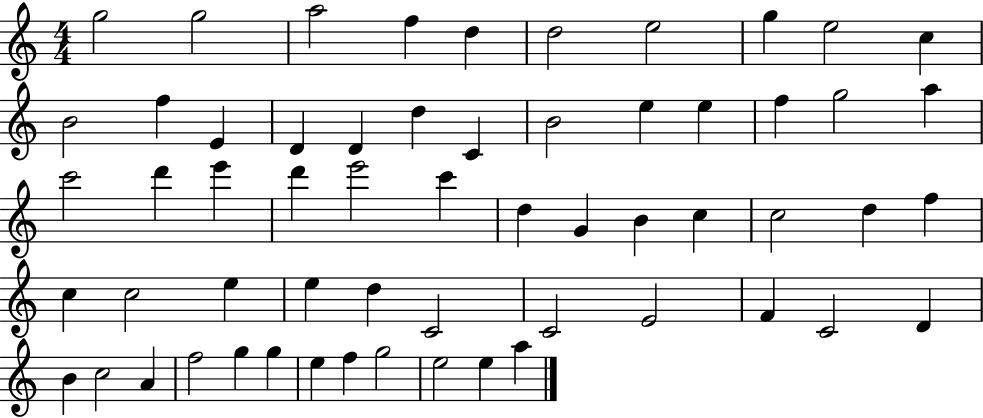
X:1
T:
M:4/4
L:1/8
K:C
g4 g4 | a4 f2 d2 | d4 e4 | g2 e4 c2 |
B4 f2 E2 | D2 D2 d2 C2 | B4 e2 e2 | f2 g4 a2 |
c'4 d'2 e'2 | d'2 e'4 c'2 | d2 G2 B2 c2 | c4 d2 f2 |
c2 c4 e2 | e2 d2 C4 | C4 E4 | F2 C4 D2 |
B2 c4 A2 | f4 g2 g2 | e2 f2 g4 | e4 e2 a2 |]